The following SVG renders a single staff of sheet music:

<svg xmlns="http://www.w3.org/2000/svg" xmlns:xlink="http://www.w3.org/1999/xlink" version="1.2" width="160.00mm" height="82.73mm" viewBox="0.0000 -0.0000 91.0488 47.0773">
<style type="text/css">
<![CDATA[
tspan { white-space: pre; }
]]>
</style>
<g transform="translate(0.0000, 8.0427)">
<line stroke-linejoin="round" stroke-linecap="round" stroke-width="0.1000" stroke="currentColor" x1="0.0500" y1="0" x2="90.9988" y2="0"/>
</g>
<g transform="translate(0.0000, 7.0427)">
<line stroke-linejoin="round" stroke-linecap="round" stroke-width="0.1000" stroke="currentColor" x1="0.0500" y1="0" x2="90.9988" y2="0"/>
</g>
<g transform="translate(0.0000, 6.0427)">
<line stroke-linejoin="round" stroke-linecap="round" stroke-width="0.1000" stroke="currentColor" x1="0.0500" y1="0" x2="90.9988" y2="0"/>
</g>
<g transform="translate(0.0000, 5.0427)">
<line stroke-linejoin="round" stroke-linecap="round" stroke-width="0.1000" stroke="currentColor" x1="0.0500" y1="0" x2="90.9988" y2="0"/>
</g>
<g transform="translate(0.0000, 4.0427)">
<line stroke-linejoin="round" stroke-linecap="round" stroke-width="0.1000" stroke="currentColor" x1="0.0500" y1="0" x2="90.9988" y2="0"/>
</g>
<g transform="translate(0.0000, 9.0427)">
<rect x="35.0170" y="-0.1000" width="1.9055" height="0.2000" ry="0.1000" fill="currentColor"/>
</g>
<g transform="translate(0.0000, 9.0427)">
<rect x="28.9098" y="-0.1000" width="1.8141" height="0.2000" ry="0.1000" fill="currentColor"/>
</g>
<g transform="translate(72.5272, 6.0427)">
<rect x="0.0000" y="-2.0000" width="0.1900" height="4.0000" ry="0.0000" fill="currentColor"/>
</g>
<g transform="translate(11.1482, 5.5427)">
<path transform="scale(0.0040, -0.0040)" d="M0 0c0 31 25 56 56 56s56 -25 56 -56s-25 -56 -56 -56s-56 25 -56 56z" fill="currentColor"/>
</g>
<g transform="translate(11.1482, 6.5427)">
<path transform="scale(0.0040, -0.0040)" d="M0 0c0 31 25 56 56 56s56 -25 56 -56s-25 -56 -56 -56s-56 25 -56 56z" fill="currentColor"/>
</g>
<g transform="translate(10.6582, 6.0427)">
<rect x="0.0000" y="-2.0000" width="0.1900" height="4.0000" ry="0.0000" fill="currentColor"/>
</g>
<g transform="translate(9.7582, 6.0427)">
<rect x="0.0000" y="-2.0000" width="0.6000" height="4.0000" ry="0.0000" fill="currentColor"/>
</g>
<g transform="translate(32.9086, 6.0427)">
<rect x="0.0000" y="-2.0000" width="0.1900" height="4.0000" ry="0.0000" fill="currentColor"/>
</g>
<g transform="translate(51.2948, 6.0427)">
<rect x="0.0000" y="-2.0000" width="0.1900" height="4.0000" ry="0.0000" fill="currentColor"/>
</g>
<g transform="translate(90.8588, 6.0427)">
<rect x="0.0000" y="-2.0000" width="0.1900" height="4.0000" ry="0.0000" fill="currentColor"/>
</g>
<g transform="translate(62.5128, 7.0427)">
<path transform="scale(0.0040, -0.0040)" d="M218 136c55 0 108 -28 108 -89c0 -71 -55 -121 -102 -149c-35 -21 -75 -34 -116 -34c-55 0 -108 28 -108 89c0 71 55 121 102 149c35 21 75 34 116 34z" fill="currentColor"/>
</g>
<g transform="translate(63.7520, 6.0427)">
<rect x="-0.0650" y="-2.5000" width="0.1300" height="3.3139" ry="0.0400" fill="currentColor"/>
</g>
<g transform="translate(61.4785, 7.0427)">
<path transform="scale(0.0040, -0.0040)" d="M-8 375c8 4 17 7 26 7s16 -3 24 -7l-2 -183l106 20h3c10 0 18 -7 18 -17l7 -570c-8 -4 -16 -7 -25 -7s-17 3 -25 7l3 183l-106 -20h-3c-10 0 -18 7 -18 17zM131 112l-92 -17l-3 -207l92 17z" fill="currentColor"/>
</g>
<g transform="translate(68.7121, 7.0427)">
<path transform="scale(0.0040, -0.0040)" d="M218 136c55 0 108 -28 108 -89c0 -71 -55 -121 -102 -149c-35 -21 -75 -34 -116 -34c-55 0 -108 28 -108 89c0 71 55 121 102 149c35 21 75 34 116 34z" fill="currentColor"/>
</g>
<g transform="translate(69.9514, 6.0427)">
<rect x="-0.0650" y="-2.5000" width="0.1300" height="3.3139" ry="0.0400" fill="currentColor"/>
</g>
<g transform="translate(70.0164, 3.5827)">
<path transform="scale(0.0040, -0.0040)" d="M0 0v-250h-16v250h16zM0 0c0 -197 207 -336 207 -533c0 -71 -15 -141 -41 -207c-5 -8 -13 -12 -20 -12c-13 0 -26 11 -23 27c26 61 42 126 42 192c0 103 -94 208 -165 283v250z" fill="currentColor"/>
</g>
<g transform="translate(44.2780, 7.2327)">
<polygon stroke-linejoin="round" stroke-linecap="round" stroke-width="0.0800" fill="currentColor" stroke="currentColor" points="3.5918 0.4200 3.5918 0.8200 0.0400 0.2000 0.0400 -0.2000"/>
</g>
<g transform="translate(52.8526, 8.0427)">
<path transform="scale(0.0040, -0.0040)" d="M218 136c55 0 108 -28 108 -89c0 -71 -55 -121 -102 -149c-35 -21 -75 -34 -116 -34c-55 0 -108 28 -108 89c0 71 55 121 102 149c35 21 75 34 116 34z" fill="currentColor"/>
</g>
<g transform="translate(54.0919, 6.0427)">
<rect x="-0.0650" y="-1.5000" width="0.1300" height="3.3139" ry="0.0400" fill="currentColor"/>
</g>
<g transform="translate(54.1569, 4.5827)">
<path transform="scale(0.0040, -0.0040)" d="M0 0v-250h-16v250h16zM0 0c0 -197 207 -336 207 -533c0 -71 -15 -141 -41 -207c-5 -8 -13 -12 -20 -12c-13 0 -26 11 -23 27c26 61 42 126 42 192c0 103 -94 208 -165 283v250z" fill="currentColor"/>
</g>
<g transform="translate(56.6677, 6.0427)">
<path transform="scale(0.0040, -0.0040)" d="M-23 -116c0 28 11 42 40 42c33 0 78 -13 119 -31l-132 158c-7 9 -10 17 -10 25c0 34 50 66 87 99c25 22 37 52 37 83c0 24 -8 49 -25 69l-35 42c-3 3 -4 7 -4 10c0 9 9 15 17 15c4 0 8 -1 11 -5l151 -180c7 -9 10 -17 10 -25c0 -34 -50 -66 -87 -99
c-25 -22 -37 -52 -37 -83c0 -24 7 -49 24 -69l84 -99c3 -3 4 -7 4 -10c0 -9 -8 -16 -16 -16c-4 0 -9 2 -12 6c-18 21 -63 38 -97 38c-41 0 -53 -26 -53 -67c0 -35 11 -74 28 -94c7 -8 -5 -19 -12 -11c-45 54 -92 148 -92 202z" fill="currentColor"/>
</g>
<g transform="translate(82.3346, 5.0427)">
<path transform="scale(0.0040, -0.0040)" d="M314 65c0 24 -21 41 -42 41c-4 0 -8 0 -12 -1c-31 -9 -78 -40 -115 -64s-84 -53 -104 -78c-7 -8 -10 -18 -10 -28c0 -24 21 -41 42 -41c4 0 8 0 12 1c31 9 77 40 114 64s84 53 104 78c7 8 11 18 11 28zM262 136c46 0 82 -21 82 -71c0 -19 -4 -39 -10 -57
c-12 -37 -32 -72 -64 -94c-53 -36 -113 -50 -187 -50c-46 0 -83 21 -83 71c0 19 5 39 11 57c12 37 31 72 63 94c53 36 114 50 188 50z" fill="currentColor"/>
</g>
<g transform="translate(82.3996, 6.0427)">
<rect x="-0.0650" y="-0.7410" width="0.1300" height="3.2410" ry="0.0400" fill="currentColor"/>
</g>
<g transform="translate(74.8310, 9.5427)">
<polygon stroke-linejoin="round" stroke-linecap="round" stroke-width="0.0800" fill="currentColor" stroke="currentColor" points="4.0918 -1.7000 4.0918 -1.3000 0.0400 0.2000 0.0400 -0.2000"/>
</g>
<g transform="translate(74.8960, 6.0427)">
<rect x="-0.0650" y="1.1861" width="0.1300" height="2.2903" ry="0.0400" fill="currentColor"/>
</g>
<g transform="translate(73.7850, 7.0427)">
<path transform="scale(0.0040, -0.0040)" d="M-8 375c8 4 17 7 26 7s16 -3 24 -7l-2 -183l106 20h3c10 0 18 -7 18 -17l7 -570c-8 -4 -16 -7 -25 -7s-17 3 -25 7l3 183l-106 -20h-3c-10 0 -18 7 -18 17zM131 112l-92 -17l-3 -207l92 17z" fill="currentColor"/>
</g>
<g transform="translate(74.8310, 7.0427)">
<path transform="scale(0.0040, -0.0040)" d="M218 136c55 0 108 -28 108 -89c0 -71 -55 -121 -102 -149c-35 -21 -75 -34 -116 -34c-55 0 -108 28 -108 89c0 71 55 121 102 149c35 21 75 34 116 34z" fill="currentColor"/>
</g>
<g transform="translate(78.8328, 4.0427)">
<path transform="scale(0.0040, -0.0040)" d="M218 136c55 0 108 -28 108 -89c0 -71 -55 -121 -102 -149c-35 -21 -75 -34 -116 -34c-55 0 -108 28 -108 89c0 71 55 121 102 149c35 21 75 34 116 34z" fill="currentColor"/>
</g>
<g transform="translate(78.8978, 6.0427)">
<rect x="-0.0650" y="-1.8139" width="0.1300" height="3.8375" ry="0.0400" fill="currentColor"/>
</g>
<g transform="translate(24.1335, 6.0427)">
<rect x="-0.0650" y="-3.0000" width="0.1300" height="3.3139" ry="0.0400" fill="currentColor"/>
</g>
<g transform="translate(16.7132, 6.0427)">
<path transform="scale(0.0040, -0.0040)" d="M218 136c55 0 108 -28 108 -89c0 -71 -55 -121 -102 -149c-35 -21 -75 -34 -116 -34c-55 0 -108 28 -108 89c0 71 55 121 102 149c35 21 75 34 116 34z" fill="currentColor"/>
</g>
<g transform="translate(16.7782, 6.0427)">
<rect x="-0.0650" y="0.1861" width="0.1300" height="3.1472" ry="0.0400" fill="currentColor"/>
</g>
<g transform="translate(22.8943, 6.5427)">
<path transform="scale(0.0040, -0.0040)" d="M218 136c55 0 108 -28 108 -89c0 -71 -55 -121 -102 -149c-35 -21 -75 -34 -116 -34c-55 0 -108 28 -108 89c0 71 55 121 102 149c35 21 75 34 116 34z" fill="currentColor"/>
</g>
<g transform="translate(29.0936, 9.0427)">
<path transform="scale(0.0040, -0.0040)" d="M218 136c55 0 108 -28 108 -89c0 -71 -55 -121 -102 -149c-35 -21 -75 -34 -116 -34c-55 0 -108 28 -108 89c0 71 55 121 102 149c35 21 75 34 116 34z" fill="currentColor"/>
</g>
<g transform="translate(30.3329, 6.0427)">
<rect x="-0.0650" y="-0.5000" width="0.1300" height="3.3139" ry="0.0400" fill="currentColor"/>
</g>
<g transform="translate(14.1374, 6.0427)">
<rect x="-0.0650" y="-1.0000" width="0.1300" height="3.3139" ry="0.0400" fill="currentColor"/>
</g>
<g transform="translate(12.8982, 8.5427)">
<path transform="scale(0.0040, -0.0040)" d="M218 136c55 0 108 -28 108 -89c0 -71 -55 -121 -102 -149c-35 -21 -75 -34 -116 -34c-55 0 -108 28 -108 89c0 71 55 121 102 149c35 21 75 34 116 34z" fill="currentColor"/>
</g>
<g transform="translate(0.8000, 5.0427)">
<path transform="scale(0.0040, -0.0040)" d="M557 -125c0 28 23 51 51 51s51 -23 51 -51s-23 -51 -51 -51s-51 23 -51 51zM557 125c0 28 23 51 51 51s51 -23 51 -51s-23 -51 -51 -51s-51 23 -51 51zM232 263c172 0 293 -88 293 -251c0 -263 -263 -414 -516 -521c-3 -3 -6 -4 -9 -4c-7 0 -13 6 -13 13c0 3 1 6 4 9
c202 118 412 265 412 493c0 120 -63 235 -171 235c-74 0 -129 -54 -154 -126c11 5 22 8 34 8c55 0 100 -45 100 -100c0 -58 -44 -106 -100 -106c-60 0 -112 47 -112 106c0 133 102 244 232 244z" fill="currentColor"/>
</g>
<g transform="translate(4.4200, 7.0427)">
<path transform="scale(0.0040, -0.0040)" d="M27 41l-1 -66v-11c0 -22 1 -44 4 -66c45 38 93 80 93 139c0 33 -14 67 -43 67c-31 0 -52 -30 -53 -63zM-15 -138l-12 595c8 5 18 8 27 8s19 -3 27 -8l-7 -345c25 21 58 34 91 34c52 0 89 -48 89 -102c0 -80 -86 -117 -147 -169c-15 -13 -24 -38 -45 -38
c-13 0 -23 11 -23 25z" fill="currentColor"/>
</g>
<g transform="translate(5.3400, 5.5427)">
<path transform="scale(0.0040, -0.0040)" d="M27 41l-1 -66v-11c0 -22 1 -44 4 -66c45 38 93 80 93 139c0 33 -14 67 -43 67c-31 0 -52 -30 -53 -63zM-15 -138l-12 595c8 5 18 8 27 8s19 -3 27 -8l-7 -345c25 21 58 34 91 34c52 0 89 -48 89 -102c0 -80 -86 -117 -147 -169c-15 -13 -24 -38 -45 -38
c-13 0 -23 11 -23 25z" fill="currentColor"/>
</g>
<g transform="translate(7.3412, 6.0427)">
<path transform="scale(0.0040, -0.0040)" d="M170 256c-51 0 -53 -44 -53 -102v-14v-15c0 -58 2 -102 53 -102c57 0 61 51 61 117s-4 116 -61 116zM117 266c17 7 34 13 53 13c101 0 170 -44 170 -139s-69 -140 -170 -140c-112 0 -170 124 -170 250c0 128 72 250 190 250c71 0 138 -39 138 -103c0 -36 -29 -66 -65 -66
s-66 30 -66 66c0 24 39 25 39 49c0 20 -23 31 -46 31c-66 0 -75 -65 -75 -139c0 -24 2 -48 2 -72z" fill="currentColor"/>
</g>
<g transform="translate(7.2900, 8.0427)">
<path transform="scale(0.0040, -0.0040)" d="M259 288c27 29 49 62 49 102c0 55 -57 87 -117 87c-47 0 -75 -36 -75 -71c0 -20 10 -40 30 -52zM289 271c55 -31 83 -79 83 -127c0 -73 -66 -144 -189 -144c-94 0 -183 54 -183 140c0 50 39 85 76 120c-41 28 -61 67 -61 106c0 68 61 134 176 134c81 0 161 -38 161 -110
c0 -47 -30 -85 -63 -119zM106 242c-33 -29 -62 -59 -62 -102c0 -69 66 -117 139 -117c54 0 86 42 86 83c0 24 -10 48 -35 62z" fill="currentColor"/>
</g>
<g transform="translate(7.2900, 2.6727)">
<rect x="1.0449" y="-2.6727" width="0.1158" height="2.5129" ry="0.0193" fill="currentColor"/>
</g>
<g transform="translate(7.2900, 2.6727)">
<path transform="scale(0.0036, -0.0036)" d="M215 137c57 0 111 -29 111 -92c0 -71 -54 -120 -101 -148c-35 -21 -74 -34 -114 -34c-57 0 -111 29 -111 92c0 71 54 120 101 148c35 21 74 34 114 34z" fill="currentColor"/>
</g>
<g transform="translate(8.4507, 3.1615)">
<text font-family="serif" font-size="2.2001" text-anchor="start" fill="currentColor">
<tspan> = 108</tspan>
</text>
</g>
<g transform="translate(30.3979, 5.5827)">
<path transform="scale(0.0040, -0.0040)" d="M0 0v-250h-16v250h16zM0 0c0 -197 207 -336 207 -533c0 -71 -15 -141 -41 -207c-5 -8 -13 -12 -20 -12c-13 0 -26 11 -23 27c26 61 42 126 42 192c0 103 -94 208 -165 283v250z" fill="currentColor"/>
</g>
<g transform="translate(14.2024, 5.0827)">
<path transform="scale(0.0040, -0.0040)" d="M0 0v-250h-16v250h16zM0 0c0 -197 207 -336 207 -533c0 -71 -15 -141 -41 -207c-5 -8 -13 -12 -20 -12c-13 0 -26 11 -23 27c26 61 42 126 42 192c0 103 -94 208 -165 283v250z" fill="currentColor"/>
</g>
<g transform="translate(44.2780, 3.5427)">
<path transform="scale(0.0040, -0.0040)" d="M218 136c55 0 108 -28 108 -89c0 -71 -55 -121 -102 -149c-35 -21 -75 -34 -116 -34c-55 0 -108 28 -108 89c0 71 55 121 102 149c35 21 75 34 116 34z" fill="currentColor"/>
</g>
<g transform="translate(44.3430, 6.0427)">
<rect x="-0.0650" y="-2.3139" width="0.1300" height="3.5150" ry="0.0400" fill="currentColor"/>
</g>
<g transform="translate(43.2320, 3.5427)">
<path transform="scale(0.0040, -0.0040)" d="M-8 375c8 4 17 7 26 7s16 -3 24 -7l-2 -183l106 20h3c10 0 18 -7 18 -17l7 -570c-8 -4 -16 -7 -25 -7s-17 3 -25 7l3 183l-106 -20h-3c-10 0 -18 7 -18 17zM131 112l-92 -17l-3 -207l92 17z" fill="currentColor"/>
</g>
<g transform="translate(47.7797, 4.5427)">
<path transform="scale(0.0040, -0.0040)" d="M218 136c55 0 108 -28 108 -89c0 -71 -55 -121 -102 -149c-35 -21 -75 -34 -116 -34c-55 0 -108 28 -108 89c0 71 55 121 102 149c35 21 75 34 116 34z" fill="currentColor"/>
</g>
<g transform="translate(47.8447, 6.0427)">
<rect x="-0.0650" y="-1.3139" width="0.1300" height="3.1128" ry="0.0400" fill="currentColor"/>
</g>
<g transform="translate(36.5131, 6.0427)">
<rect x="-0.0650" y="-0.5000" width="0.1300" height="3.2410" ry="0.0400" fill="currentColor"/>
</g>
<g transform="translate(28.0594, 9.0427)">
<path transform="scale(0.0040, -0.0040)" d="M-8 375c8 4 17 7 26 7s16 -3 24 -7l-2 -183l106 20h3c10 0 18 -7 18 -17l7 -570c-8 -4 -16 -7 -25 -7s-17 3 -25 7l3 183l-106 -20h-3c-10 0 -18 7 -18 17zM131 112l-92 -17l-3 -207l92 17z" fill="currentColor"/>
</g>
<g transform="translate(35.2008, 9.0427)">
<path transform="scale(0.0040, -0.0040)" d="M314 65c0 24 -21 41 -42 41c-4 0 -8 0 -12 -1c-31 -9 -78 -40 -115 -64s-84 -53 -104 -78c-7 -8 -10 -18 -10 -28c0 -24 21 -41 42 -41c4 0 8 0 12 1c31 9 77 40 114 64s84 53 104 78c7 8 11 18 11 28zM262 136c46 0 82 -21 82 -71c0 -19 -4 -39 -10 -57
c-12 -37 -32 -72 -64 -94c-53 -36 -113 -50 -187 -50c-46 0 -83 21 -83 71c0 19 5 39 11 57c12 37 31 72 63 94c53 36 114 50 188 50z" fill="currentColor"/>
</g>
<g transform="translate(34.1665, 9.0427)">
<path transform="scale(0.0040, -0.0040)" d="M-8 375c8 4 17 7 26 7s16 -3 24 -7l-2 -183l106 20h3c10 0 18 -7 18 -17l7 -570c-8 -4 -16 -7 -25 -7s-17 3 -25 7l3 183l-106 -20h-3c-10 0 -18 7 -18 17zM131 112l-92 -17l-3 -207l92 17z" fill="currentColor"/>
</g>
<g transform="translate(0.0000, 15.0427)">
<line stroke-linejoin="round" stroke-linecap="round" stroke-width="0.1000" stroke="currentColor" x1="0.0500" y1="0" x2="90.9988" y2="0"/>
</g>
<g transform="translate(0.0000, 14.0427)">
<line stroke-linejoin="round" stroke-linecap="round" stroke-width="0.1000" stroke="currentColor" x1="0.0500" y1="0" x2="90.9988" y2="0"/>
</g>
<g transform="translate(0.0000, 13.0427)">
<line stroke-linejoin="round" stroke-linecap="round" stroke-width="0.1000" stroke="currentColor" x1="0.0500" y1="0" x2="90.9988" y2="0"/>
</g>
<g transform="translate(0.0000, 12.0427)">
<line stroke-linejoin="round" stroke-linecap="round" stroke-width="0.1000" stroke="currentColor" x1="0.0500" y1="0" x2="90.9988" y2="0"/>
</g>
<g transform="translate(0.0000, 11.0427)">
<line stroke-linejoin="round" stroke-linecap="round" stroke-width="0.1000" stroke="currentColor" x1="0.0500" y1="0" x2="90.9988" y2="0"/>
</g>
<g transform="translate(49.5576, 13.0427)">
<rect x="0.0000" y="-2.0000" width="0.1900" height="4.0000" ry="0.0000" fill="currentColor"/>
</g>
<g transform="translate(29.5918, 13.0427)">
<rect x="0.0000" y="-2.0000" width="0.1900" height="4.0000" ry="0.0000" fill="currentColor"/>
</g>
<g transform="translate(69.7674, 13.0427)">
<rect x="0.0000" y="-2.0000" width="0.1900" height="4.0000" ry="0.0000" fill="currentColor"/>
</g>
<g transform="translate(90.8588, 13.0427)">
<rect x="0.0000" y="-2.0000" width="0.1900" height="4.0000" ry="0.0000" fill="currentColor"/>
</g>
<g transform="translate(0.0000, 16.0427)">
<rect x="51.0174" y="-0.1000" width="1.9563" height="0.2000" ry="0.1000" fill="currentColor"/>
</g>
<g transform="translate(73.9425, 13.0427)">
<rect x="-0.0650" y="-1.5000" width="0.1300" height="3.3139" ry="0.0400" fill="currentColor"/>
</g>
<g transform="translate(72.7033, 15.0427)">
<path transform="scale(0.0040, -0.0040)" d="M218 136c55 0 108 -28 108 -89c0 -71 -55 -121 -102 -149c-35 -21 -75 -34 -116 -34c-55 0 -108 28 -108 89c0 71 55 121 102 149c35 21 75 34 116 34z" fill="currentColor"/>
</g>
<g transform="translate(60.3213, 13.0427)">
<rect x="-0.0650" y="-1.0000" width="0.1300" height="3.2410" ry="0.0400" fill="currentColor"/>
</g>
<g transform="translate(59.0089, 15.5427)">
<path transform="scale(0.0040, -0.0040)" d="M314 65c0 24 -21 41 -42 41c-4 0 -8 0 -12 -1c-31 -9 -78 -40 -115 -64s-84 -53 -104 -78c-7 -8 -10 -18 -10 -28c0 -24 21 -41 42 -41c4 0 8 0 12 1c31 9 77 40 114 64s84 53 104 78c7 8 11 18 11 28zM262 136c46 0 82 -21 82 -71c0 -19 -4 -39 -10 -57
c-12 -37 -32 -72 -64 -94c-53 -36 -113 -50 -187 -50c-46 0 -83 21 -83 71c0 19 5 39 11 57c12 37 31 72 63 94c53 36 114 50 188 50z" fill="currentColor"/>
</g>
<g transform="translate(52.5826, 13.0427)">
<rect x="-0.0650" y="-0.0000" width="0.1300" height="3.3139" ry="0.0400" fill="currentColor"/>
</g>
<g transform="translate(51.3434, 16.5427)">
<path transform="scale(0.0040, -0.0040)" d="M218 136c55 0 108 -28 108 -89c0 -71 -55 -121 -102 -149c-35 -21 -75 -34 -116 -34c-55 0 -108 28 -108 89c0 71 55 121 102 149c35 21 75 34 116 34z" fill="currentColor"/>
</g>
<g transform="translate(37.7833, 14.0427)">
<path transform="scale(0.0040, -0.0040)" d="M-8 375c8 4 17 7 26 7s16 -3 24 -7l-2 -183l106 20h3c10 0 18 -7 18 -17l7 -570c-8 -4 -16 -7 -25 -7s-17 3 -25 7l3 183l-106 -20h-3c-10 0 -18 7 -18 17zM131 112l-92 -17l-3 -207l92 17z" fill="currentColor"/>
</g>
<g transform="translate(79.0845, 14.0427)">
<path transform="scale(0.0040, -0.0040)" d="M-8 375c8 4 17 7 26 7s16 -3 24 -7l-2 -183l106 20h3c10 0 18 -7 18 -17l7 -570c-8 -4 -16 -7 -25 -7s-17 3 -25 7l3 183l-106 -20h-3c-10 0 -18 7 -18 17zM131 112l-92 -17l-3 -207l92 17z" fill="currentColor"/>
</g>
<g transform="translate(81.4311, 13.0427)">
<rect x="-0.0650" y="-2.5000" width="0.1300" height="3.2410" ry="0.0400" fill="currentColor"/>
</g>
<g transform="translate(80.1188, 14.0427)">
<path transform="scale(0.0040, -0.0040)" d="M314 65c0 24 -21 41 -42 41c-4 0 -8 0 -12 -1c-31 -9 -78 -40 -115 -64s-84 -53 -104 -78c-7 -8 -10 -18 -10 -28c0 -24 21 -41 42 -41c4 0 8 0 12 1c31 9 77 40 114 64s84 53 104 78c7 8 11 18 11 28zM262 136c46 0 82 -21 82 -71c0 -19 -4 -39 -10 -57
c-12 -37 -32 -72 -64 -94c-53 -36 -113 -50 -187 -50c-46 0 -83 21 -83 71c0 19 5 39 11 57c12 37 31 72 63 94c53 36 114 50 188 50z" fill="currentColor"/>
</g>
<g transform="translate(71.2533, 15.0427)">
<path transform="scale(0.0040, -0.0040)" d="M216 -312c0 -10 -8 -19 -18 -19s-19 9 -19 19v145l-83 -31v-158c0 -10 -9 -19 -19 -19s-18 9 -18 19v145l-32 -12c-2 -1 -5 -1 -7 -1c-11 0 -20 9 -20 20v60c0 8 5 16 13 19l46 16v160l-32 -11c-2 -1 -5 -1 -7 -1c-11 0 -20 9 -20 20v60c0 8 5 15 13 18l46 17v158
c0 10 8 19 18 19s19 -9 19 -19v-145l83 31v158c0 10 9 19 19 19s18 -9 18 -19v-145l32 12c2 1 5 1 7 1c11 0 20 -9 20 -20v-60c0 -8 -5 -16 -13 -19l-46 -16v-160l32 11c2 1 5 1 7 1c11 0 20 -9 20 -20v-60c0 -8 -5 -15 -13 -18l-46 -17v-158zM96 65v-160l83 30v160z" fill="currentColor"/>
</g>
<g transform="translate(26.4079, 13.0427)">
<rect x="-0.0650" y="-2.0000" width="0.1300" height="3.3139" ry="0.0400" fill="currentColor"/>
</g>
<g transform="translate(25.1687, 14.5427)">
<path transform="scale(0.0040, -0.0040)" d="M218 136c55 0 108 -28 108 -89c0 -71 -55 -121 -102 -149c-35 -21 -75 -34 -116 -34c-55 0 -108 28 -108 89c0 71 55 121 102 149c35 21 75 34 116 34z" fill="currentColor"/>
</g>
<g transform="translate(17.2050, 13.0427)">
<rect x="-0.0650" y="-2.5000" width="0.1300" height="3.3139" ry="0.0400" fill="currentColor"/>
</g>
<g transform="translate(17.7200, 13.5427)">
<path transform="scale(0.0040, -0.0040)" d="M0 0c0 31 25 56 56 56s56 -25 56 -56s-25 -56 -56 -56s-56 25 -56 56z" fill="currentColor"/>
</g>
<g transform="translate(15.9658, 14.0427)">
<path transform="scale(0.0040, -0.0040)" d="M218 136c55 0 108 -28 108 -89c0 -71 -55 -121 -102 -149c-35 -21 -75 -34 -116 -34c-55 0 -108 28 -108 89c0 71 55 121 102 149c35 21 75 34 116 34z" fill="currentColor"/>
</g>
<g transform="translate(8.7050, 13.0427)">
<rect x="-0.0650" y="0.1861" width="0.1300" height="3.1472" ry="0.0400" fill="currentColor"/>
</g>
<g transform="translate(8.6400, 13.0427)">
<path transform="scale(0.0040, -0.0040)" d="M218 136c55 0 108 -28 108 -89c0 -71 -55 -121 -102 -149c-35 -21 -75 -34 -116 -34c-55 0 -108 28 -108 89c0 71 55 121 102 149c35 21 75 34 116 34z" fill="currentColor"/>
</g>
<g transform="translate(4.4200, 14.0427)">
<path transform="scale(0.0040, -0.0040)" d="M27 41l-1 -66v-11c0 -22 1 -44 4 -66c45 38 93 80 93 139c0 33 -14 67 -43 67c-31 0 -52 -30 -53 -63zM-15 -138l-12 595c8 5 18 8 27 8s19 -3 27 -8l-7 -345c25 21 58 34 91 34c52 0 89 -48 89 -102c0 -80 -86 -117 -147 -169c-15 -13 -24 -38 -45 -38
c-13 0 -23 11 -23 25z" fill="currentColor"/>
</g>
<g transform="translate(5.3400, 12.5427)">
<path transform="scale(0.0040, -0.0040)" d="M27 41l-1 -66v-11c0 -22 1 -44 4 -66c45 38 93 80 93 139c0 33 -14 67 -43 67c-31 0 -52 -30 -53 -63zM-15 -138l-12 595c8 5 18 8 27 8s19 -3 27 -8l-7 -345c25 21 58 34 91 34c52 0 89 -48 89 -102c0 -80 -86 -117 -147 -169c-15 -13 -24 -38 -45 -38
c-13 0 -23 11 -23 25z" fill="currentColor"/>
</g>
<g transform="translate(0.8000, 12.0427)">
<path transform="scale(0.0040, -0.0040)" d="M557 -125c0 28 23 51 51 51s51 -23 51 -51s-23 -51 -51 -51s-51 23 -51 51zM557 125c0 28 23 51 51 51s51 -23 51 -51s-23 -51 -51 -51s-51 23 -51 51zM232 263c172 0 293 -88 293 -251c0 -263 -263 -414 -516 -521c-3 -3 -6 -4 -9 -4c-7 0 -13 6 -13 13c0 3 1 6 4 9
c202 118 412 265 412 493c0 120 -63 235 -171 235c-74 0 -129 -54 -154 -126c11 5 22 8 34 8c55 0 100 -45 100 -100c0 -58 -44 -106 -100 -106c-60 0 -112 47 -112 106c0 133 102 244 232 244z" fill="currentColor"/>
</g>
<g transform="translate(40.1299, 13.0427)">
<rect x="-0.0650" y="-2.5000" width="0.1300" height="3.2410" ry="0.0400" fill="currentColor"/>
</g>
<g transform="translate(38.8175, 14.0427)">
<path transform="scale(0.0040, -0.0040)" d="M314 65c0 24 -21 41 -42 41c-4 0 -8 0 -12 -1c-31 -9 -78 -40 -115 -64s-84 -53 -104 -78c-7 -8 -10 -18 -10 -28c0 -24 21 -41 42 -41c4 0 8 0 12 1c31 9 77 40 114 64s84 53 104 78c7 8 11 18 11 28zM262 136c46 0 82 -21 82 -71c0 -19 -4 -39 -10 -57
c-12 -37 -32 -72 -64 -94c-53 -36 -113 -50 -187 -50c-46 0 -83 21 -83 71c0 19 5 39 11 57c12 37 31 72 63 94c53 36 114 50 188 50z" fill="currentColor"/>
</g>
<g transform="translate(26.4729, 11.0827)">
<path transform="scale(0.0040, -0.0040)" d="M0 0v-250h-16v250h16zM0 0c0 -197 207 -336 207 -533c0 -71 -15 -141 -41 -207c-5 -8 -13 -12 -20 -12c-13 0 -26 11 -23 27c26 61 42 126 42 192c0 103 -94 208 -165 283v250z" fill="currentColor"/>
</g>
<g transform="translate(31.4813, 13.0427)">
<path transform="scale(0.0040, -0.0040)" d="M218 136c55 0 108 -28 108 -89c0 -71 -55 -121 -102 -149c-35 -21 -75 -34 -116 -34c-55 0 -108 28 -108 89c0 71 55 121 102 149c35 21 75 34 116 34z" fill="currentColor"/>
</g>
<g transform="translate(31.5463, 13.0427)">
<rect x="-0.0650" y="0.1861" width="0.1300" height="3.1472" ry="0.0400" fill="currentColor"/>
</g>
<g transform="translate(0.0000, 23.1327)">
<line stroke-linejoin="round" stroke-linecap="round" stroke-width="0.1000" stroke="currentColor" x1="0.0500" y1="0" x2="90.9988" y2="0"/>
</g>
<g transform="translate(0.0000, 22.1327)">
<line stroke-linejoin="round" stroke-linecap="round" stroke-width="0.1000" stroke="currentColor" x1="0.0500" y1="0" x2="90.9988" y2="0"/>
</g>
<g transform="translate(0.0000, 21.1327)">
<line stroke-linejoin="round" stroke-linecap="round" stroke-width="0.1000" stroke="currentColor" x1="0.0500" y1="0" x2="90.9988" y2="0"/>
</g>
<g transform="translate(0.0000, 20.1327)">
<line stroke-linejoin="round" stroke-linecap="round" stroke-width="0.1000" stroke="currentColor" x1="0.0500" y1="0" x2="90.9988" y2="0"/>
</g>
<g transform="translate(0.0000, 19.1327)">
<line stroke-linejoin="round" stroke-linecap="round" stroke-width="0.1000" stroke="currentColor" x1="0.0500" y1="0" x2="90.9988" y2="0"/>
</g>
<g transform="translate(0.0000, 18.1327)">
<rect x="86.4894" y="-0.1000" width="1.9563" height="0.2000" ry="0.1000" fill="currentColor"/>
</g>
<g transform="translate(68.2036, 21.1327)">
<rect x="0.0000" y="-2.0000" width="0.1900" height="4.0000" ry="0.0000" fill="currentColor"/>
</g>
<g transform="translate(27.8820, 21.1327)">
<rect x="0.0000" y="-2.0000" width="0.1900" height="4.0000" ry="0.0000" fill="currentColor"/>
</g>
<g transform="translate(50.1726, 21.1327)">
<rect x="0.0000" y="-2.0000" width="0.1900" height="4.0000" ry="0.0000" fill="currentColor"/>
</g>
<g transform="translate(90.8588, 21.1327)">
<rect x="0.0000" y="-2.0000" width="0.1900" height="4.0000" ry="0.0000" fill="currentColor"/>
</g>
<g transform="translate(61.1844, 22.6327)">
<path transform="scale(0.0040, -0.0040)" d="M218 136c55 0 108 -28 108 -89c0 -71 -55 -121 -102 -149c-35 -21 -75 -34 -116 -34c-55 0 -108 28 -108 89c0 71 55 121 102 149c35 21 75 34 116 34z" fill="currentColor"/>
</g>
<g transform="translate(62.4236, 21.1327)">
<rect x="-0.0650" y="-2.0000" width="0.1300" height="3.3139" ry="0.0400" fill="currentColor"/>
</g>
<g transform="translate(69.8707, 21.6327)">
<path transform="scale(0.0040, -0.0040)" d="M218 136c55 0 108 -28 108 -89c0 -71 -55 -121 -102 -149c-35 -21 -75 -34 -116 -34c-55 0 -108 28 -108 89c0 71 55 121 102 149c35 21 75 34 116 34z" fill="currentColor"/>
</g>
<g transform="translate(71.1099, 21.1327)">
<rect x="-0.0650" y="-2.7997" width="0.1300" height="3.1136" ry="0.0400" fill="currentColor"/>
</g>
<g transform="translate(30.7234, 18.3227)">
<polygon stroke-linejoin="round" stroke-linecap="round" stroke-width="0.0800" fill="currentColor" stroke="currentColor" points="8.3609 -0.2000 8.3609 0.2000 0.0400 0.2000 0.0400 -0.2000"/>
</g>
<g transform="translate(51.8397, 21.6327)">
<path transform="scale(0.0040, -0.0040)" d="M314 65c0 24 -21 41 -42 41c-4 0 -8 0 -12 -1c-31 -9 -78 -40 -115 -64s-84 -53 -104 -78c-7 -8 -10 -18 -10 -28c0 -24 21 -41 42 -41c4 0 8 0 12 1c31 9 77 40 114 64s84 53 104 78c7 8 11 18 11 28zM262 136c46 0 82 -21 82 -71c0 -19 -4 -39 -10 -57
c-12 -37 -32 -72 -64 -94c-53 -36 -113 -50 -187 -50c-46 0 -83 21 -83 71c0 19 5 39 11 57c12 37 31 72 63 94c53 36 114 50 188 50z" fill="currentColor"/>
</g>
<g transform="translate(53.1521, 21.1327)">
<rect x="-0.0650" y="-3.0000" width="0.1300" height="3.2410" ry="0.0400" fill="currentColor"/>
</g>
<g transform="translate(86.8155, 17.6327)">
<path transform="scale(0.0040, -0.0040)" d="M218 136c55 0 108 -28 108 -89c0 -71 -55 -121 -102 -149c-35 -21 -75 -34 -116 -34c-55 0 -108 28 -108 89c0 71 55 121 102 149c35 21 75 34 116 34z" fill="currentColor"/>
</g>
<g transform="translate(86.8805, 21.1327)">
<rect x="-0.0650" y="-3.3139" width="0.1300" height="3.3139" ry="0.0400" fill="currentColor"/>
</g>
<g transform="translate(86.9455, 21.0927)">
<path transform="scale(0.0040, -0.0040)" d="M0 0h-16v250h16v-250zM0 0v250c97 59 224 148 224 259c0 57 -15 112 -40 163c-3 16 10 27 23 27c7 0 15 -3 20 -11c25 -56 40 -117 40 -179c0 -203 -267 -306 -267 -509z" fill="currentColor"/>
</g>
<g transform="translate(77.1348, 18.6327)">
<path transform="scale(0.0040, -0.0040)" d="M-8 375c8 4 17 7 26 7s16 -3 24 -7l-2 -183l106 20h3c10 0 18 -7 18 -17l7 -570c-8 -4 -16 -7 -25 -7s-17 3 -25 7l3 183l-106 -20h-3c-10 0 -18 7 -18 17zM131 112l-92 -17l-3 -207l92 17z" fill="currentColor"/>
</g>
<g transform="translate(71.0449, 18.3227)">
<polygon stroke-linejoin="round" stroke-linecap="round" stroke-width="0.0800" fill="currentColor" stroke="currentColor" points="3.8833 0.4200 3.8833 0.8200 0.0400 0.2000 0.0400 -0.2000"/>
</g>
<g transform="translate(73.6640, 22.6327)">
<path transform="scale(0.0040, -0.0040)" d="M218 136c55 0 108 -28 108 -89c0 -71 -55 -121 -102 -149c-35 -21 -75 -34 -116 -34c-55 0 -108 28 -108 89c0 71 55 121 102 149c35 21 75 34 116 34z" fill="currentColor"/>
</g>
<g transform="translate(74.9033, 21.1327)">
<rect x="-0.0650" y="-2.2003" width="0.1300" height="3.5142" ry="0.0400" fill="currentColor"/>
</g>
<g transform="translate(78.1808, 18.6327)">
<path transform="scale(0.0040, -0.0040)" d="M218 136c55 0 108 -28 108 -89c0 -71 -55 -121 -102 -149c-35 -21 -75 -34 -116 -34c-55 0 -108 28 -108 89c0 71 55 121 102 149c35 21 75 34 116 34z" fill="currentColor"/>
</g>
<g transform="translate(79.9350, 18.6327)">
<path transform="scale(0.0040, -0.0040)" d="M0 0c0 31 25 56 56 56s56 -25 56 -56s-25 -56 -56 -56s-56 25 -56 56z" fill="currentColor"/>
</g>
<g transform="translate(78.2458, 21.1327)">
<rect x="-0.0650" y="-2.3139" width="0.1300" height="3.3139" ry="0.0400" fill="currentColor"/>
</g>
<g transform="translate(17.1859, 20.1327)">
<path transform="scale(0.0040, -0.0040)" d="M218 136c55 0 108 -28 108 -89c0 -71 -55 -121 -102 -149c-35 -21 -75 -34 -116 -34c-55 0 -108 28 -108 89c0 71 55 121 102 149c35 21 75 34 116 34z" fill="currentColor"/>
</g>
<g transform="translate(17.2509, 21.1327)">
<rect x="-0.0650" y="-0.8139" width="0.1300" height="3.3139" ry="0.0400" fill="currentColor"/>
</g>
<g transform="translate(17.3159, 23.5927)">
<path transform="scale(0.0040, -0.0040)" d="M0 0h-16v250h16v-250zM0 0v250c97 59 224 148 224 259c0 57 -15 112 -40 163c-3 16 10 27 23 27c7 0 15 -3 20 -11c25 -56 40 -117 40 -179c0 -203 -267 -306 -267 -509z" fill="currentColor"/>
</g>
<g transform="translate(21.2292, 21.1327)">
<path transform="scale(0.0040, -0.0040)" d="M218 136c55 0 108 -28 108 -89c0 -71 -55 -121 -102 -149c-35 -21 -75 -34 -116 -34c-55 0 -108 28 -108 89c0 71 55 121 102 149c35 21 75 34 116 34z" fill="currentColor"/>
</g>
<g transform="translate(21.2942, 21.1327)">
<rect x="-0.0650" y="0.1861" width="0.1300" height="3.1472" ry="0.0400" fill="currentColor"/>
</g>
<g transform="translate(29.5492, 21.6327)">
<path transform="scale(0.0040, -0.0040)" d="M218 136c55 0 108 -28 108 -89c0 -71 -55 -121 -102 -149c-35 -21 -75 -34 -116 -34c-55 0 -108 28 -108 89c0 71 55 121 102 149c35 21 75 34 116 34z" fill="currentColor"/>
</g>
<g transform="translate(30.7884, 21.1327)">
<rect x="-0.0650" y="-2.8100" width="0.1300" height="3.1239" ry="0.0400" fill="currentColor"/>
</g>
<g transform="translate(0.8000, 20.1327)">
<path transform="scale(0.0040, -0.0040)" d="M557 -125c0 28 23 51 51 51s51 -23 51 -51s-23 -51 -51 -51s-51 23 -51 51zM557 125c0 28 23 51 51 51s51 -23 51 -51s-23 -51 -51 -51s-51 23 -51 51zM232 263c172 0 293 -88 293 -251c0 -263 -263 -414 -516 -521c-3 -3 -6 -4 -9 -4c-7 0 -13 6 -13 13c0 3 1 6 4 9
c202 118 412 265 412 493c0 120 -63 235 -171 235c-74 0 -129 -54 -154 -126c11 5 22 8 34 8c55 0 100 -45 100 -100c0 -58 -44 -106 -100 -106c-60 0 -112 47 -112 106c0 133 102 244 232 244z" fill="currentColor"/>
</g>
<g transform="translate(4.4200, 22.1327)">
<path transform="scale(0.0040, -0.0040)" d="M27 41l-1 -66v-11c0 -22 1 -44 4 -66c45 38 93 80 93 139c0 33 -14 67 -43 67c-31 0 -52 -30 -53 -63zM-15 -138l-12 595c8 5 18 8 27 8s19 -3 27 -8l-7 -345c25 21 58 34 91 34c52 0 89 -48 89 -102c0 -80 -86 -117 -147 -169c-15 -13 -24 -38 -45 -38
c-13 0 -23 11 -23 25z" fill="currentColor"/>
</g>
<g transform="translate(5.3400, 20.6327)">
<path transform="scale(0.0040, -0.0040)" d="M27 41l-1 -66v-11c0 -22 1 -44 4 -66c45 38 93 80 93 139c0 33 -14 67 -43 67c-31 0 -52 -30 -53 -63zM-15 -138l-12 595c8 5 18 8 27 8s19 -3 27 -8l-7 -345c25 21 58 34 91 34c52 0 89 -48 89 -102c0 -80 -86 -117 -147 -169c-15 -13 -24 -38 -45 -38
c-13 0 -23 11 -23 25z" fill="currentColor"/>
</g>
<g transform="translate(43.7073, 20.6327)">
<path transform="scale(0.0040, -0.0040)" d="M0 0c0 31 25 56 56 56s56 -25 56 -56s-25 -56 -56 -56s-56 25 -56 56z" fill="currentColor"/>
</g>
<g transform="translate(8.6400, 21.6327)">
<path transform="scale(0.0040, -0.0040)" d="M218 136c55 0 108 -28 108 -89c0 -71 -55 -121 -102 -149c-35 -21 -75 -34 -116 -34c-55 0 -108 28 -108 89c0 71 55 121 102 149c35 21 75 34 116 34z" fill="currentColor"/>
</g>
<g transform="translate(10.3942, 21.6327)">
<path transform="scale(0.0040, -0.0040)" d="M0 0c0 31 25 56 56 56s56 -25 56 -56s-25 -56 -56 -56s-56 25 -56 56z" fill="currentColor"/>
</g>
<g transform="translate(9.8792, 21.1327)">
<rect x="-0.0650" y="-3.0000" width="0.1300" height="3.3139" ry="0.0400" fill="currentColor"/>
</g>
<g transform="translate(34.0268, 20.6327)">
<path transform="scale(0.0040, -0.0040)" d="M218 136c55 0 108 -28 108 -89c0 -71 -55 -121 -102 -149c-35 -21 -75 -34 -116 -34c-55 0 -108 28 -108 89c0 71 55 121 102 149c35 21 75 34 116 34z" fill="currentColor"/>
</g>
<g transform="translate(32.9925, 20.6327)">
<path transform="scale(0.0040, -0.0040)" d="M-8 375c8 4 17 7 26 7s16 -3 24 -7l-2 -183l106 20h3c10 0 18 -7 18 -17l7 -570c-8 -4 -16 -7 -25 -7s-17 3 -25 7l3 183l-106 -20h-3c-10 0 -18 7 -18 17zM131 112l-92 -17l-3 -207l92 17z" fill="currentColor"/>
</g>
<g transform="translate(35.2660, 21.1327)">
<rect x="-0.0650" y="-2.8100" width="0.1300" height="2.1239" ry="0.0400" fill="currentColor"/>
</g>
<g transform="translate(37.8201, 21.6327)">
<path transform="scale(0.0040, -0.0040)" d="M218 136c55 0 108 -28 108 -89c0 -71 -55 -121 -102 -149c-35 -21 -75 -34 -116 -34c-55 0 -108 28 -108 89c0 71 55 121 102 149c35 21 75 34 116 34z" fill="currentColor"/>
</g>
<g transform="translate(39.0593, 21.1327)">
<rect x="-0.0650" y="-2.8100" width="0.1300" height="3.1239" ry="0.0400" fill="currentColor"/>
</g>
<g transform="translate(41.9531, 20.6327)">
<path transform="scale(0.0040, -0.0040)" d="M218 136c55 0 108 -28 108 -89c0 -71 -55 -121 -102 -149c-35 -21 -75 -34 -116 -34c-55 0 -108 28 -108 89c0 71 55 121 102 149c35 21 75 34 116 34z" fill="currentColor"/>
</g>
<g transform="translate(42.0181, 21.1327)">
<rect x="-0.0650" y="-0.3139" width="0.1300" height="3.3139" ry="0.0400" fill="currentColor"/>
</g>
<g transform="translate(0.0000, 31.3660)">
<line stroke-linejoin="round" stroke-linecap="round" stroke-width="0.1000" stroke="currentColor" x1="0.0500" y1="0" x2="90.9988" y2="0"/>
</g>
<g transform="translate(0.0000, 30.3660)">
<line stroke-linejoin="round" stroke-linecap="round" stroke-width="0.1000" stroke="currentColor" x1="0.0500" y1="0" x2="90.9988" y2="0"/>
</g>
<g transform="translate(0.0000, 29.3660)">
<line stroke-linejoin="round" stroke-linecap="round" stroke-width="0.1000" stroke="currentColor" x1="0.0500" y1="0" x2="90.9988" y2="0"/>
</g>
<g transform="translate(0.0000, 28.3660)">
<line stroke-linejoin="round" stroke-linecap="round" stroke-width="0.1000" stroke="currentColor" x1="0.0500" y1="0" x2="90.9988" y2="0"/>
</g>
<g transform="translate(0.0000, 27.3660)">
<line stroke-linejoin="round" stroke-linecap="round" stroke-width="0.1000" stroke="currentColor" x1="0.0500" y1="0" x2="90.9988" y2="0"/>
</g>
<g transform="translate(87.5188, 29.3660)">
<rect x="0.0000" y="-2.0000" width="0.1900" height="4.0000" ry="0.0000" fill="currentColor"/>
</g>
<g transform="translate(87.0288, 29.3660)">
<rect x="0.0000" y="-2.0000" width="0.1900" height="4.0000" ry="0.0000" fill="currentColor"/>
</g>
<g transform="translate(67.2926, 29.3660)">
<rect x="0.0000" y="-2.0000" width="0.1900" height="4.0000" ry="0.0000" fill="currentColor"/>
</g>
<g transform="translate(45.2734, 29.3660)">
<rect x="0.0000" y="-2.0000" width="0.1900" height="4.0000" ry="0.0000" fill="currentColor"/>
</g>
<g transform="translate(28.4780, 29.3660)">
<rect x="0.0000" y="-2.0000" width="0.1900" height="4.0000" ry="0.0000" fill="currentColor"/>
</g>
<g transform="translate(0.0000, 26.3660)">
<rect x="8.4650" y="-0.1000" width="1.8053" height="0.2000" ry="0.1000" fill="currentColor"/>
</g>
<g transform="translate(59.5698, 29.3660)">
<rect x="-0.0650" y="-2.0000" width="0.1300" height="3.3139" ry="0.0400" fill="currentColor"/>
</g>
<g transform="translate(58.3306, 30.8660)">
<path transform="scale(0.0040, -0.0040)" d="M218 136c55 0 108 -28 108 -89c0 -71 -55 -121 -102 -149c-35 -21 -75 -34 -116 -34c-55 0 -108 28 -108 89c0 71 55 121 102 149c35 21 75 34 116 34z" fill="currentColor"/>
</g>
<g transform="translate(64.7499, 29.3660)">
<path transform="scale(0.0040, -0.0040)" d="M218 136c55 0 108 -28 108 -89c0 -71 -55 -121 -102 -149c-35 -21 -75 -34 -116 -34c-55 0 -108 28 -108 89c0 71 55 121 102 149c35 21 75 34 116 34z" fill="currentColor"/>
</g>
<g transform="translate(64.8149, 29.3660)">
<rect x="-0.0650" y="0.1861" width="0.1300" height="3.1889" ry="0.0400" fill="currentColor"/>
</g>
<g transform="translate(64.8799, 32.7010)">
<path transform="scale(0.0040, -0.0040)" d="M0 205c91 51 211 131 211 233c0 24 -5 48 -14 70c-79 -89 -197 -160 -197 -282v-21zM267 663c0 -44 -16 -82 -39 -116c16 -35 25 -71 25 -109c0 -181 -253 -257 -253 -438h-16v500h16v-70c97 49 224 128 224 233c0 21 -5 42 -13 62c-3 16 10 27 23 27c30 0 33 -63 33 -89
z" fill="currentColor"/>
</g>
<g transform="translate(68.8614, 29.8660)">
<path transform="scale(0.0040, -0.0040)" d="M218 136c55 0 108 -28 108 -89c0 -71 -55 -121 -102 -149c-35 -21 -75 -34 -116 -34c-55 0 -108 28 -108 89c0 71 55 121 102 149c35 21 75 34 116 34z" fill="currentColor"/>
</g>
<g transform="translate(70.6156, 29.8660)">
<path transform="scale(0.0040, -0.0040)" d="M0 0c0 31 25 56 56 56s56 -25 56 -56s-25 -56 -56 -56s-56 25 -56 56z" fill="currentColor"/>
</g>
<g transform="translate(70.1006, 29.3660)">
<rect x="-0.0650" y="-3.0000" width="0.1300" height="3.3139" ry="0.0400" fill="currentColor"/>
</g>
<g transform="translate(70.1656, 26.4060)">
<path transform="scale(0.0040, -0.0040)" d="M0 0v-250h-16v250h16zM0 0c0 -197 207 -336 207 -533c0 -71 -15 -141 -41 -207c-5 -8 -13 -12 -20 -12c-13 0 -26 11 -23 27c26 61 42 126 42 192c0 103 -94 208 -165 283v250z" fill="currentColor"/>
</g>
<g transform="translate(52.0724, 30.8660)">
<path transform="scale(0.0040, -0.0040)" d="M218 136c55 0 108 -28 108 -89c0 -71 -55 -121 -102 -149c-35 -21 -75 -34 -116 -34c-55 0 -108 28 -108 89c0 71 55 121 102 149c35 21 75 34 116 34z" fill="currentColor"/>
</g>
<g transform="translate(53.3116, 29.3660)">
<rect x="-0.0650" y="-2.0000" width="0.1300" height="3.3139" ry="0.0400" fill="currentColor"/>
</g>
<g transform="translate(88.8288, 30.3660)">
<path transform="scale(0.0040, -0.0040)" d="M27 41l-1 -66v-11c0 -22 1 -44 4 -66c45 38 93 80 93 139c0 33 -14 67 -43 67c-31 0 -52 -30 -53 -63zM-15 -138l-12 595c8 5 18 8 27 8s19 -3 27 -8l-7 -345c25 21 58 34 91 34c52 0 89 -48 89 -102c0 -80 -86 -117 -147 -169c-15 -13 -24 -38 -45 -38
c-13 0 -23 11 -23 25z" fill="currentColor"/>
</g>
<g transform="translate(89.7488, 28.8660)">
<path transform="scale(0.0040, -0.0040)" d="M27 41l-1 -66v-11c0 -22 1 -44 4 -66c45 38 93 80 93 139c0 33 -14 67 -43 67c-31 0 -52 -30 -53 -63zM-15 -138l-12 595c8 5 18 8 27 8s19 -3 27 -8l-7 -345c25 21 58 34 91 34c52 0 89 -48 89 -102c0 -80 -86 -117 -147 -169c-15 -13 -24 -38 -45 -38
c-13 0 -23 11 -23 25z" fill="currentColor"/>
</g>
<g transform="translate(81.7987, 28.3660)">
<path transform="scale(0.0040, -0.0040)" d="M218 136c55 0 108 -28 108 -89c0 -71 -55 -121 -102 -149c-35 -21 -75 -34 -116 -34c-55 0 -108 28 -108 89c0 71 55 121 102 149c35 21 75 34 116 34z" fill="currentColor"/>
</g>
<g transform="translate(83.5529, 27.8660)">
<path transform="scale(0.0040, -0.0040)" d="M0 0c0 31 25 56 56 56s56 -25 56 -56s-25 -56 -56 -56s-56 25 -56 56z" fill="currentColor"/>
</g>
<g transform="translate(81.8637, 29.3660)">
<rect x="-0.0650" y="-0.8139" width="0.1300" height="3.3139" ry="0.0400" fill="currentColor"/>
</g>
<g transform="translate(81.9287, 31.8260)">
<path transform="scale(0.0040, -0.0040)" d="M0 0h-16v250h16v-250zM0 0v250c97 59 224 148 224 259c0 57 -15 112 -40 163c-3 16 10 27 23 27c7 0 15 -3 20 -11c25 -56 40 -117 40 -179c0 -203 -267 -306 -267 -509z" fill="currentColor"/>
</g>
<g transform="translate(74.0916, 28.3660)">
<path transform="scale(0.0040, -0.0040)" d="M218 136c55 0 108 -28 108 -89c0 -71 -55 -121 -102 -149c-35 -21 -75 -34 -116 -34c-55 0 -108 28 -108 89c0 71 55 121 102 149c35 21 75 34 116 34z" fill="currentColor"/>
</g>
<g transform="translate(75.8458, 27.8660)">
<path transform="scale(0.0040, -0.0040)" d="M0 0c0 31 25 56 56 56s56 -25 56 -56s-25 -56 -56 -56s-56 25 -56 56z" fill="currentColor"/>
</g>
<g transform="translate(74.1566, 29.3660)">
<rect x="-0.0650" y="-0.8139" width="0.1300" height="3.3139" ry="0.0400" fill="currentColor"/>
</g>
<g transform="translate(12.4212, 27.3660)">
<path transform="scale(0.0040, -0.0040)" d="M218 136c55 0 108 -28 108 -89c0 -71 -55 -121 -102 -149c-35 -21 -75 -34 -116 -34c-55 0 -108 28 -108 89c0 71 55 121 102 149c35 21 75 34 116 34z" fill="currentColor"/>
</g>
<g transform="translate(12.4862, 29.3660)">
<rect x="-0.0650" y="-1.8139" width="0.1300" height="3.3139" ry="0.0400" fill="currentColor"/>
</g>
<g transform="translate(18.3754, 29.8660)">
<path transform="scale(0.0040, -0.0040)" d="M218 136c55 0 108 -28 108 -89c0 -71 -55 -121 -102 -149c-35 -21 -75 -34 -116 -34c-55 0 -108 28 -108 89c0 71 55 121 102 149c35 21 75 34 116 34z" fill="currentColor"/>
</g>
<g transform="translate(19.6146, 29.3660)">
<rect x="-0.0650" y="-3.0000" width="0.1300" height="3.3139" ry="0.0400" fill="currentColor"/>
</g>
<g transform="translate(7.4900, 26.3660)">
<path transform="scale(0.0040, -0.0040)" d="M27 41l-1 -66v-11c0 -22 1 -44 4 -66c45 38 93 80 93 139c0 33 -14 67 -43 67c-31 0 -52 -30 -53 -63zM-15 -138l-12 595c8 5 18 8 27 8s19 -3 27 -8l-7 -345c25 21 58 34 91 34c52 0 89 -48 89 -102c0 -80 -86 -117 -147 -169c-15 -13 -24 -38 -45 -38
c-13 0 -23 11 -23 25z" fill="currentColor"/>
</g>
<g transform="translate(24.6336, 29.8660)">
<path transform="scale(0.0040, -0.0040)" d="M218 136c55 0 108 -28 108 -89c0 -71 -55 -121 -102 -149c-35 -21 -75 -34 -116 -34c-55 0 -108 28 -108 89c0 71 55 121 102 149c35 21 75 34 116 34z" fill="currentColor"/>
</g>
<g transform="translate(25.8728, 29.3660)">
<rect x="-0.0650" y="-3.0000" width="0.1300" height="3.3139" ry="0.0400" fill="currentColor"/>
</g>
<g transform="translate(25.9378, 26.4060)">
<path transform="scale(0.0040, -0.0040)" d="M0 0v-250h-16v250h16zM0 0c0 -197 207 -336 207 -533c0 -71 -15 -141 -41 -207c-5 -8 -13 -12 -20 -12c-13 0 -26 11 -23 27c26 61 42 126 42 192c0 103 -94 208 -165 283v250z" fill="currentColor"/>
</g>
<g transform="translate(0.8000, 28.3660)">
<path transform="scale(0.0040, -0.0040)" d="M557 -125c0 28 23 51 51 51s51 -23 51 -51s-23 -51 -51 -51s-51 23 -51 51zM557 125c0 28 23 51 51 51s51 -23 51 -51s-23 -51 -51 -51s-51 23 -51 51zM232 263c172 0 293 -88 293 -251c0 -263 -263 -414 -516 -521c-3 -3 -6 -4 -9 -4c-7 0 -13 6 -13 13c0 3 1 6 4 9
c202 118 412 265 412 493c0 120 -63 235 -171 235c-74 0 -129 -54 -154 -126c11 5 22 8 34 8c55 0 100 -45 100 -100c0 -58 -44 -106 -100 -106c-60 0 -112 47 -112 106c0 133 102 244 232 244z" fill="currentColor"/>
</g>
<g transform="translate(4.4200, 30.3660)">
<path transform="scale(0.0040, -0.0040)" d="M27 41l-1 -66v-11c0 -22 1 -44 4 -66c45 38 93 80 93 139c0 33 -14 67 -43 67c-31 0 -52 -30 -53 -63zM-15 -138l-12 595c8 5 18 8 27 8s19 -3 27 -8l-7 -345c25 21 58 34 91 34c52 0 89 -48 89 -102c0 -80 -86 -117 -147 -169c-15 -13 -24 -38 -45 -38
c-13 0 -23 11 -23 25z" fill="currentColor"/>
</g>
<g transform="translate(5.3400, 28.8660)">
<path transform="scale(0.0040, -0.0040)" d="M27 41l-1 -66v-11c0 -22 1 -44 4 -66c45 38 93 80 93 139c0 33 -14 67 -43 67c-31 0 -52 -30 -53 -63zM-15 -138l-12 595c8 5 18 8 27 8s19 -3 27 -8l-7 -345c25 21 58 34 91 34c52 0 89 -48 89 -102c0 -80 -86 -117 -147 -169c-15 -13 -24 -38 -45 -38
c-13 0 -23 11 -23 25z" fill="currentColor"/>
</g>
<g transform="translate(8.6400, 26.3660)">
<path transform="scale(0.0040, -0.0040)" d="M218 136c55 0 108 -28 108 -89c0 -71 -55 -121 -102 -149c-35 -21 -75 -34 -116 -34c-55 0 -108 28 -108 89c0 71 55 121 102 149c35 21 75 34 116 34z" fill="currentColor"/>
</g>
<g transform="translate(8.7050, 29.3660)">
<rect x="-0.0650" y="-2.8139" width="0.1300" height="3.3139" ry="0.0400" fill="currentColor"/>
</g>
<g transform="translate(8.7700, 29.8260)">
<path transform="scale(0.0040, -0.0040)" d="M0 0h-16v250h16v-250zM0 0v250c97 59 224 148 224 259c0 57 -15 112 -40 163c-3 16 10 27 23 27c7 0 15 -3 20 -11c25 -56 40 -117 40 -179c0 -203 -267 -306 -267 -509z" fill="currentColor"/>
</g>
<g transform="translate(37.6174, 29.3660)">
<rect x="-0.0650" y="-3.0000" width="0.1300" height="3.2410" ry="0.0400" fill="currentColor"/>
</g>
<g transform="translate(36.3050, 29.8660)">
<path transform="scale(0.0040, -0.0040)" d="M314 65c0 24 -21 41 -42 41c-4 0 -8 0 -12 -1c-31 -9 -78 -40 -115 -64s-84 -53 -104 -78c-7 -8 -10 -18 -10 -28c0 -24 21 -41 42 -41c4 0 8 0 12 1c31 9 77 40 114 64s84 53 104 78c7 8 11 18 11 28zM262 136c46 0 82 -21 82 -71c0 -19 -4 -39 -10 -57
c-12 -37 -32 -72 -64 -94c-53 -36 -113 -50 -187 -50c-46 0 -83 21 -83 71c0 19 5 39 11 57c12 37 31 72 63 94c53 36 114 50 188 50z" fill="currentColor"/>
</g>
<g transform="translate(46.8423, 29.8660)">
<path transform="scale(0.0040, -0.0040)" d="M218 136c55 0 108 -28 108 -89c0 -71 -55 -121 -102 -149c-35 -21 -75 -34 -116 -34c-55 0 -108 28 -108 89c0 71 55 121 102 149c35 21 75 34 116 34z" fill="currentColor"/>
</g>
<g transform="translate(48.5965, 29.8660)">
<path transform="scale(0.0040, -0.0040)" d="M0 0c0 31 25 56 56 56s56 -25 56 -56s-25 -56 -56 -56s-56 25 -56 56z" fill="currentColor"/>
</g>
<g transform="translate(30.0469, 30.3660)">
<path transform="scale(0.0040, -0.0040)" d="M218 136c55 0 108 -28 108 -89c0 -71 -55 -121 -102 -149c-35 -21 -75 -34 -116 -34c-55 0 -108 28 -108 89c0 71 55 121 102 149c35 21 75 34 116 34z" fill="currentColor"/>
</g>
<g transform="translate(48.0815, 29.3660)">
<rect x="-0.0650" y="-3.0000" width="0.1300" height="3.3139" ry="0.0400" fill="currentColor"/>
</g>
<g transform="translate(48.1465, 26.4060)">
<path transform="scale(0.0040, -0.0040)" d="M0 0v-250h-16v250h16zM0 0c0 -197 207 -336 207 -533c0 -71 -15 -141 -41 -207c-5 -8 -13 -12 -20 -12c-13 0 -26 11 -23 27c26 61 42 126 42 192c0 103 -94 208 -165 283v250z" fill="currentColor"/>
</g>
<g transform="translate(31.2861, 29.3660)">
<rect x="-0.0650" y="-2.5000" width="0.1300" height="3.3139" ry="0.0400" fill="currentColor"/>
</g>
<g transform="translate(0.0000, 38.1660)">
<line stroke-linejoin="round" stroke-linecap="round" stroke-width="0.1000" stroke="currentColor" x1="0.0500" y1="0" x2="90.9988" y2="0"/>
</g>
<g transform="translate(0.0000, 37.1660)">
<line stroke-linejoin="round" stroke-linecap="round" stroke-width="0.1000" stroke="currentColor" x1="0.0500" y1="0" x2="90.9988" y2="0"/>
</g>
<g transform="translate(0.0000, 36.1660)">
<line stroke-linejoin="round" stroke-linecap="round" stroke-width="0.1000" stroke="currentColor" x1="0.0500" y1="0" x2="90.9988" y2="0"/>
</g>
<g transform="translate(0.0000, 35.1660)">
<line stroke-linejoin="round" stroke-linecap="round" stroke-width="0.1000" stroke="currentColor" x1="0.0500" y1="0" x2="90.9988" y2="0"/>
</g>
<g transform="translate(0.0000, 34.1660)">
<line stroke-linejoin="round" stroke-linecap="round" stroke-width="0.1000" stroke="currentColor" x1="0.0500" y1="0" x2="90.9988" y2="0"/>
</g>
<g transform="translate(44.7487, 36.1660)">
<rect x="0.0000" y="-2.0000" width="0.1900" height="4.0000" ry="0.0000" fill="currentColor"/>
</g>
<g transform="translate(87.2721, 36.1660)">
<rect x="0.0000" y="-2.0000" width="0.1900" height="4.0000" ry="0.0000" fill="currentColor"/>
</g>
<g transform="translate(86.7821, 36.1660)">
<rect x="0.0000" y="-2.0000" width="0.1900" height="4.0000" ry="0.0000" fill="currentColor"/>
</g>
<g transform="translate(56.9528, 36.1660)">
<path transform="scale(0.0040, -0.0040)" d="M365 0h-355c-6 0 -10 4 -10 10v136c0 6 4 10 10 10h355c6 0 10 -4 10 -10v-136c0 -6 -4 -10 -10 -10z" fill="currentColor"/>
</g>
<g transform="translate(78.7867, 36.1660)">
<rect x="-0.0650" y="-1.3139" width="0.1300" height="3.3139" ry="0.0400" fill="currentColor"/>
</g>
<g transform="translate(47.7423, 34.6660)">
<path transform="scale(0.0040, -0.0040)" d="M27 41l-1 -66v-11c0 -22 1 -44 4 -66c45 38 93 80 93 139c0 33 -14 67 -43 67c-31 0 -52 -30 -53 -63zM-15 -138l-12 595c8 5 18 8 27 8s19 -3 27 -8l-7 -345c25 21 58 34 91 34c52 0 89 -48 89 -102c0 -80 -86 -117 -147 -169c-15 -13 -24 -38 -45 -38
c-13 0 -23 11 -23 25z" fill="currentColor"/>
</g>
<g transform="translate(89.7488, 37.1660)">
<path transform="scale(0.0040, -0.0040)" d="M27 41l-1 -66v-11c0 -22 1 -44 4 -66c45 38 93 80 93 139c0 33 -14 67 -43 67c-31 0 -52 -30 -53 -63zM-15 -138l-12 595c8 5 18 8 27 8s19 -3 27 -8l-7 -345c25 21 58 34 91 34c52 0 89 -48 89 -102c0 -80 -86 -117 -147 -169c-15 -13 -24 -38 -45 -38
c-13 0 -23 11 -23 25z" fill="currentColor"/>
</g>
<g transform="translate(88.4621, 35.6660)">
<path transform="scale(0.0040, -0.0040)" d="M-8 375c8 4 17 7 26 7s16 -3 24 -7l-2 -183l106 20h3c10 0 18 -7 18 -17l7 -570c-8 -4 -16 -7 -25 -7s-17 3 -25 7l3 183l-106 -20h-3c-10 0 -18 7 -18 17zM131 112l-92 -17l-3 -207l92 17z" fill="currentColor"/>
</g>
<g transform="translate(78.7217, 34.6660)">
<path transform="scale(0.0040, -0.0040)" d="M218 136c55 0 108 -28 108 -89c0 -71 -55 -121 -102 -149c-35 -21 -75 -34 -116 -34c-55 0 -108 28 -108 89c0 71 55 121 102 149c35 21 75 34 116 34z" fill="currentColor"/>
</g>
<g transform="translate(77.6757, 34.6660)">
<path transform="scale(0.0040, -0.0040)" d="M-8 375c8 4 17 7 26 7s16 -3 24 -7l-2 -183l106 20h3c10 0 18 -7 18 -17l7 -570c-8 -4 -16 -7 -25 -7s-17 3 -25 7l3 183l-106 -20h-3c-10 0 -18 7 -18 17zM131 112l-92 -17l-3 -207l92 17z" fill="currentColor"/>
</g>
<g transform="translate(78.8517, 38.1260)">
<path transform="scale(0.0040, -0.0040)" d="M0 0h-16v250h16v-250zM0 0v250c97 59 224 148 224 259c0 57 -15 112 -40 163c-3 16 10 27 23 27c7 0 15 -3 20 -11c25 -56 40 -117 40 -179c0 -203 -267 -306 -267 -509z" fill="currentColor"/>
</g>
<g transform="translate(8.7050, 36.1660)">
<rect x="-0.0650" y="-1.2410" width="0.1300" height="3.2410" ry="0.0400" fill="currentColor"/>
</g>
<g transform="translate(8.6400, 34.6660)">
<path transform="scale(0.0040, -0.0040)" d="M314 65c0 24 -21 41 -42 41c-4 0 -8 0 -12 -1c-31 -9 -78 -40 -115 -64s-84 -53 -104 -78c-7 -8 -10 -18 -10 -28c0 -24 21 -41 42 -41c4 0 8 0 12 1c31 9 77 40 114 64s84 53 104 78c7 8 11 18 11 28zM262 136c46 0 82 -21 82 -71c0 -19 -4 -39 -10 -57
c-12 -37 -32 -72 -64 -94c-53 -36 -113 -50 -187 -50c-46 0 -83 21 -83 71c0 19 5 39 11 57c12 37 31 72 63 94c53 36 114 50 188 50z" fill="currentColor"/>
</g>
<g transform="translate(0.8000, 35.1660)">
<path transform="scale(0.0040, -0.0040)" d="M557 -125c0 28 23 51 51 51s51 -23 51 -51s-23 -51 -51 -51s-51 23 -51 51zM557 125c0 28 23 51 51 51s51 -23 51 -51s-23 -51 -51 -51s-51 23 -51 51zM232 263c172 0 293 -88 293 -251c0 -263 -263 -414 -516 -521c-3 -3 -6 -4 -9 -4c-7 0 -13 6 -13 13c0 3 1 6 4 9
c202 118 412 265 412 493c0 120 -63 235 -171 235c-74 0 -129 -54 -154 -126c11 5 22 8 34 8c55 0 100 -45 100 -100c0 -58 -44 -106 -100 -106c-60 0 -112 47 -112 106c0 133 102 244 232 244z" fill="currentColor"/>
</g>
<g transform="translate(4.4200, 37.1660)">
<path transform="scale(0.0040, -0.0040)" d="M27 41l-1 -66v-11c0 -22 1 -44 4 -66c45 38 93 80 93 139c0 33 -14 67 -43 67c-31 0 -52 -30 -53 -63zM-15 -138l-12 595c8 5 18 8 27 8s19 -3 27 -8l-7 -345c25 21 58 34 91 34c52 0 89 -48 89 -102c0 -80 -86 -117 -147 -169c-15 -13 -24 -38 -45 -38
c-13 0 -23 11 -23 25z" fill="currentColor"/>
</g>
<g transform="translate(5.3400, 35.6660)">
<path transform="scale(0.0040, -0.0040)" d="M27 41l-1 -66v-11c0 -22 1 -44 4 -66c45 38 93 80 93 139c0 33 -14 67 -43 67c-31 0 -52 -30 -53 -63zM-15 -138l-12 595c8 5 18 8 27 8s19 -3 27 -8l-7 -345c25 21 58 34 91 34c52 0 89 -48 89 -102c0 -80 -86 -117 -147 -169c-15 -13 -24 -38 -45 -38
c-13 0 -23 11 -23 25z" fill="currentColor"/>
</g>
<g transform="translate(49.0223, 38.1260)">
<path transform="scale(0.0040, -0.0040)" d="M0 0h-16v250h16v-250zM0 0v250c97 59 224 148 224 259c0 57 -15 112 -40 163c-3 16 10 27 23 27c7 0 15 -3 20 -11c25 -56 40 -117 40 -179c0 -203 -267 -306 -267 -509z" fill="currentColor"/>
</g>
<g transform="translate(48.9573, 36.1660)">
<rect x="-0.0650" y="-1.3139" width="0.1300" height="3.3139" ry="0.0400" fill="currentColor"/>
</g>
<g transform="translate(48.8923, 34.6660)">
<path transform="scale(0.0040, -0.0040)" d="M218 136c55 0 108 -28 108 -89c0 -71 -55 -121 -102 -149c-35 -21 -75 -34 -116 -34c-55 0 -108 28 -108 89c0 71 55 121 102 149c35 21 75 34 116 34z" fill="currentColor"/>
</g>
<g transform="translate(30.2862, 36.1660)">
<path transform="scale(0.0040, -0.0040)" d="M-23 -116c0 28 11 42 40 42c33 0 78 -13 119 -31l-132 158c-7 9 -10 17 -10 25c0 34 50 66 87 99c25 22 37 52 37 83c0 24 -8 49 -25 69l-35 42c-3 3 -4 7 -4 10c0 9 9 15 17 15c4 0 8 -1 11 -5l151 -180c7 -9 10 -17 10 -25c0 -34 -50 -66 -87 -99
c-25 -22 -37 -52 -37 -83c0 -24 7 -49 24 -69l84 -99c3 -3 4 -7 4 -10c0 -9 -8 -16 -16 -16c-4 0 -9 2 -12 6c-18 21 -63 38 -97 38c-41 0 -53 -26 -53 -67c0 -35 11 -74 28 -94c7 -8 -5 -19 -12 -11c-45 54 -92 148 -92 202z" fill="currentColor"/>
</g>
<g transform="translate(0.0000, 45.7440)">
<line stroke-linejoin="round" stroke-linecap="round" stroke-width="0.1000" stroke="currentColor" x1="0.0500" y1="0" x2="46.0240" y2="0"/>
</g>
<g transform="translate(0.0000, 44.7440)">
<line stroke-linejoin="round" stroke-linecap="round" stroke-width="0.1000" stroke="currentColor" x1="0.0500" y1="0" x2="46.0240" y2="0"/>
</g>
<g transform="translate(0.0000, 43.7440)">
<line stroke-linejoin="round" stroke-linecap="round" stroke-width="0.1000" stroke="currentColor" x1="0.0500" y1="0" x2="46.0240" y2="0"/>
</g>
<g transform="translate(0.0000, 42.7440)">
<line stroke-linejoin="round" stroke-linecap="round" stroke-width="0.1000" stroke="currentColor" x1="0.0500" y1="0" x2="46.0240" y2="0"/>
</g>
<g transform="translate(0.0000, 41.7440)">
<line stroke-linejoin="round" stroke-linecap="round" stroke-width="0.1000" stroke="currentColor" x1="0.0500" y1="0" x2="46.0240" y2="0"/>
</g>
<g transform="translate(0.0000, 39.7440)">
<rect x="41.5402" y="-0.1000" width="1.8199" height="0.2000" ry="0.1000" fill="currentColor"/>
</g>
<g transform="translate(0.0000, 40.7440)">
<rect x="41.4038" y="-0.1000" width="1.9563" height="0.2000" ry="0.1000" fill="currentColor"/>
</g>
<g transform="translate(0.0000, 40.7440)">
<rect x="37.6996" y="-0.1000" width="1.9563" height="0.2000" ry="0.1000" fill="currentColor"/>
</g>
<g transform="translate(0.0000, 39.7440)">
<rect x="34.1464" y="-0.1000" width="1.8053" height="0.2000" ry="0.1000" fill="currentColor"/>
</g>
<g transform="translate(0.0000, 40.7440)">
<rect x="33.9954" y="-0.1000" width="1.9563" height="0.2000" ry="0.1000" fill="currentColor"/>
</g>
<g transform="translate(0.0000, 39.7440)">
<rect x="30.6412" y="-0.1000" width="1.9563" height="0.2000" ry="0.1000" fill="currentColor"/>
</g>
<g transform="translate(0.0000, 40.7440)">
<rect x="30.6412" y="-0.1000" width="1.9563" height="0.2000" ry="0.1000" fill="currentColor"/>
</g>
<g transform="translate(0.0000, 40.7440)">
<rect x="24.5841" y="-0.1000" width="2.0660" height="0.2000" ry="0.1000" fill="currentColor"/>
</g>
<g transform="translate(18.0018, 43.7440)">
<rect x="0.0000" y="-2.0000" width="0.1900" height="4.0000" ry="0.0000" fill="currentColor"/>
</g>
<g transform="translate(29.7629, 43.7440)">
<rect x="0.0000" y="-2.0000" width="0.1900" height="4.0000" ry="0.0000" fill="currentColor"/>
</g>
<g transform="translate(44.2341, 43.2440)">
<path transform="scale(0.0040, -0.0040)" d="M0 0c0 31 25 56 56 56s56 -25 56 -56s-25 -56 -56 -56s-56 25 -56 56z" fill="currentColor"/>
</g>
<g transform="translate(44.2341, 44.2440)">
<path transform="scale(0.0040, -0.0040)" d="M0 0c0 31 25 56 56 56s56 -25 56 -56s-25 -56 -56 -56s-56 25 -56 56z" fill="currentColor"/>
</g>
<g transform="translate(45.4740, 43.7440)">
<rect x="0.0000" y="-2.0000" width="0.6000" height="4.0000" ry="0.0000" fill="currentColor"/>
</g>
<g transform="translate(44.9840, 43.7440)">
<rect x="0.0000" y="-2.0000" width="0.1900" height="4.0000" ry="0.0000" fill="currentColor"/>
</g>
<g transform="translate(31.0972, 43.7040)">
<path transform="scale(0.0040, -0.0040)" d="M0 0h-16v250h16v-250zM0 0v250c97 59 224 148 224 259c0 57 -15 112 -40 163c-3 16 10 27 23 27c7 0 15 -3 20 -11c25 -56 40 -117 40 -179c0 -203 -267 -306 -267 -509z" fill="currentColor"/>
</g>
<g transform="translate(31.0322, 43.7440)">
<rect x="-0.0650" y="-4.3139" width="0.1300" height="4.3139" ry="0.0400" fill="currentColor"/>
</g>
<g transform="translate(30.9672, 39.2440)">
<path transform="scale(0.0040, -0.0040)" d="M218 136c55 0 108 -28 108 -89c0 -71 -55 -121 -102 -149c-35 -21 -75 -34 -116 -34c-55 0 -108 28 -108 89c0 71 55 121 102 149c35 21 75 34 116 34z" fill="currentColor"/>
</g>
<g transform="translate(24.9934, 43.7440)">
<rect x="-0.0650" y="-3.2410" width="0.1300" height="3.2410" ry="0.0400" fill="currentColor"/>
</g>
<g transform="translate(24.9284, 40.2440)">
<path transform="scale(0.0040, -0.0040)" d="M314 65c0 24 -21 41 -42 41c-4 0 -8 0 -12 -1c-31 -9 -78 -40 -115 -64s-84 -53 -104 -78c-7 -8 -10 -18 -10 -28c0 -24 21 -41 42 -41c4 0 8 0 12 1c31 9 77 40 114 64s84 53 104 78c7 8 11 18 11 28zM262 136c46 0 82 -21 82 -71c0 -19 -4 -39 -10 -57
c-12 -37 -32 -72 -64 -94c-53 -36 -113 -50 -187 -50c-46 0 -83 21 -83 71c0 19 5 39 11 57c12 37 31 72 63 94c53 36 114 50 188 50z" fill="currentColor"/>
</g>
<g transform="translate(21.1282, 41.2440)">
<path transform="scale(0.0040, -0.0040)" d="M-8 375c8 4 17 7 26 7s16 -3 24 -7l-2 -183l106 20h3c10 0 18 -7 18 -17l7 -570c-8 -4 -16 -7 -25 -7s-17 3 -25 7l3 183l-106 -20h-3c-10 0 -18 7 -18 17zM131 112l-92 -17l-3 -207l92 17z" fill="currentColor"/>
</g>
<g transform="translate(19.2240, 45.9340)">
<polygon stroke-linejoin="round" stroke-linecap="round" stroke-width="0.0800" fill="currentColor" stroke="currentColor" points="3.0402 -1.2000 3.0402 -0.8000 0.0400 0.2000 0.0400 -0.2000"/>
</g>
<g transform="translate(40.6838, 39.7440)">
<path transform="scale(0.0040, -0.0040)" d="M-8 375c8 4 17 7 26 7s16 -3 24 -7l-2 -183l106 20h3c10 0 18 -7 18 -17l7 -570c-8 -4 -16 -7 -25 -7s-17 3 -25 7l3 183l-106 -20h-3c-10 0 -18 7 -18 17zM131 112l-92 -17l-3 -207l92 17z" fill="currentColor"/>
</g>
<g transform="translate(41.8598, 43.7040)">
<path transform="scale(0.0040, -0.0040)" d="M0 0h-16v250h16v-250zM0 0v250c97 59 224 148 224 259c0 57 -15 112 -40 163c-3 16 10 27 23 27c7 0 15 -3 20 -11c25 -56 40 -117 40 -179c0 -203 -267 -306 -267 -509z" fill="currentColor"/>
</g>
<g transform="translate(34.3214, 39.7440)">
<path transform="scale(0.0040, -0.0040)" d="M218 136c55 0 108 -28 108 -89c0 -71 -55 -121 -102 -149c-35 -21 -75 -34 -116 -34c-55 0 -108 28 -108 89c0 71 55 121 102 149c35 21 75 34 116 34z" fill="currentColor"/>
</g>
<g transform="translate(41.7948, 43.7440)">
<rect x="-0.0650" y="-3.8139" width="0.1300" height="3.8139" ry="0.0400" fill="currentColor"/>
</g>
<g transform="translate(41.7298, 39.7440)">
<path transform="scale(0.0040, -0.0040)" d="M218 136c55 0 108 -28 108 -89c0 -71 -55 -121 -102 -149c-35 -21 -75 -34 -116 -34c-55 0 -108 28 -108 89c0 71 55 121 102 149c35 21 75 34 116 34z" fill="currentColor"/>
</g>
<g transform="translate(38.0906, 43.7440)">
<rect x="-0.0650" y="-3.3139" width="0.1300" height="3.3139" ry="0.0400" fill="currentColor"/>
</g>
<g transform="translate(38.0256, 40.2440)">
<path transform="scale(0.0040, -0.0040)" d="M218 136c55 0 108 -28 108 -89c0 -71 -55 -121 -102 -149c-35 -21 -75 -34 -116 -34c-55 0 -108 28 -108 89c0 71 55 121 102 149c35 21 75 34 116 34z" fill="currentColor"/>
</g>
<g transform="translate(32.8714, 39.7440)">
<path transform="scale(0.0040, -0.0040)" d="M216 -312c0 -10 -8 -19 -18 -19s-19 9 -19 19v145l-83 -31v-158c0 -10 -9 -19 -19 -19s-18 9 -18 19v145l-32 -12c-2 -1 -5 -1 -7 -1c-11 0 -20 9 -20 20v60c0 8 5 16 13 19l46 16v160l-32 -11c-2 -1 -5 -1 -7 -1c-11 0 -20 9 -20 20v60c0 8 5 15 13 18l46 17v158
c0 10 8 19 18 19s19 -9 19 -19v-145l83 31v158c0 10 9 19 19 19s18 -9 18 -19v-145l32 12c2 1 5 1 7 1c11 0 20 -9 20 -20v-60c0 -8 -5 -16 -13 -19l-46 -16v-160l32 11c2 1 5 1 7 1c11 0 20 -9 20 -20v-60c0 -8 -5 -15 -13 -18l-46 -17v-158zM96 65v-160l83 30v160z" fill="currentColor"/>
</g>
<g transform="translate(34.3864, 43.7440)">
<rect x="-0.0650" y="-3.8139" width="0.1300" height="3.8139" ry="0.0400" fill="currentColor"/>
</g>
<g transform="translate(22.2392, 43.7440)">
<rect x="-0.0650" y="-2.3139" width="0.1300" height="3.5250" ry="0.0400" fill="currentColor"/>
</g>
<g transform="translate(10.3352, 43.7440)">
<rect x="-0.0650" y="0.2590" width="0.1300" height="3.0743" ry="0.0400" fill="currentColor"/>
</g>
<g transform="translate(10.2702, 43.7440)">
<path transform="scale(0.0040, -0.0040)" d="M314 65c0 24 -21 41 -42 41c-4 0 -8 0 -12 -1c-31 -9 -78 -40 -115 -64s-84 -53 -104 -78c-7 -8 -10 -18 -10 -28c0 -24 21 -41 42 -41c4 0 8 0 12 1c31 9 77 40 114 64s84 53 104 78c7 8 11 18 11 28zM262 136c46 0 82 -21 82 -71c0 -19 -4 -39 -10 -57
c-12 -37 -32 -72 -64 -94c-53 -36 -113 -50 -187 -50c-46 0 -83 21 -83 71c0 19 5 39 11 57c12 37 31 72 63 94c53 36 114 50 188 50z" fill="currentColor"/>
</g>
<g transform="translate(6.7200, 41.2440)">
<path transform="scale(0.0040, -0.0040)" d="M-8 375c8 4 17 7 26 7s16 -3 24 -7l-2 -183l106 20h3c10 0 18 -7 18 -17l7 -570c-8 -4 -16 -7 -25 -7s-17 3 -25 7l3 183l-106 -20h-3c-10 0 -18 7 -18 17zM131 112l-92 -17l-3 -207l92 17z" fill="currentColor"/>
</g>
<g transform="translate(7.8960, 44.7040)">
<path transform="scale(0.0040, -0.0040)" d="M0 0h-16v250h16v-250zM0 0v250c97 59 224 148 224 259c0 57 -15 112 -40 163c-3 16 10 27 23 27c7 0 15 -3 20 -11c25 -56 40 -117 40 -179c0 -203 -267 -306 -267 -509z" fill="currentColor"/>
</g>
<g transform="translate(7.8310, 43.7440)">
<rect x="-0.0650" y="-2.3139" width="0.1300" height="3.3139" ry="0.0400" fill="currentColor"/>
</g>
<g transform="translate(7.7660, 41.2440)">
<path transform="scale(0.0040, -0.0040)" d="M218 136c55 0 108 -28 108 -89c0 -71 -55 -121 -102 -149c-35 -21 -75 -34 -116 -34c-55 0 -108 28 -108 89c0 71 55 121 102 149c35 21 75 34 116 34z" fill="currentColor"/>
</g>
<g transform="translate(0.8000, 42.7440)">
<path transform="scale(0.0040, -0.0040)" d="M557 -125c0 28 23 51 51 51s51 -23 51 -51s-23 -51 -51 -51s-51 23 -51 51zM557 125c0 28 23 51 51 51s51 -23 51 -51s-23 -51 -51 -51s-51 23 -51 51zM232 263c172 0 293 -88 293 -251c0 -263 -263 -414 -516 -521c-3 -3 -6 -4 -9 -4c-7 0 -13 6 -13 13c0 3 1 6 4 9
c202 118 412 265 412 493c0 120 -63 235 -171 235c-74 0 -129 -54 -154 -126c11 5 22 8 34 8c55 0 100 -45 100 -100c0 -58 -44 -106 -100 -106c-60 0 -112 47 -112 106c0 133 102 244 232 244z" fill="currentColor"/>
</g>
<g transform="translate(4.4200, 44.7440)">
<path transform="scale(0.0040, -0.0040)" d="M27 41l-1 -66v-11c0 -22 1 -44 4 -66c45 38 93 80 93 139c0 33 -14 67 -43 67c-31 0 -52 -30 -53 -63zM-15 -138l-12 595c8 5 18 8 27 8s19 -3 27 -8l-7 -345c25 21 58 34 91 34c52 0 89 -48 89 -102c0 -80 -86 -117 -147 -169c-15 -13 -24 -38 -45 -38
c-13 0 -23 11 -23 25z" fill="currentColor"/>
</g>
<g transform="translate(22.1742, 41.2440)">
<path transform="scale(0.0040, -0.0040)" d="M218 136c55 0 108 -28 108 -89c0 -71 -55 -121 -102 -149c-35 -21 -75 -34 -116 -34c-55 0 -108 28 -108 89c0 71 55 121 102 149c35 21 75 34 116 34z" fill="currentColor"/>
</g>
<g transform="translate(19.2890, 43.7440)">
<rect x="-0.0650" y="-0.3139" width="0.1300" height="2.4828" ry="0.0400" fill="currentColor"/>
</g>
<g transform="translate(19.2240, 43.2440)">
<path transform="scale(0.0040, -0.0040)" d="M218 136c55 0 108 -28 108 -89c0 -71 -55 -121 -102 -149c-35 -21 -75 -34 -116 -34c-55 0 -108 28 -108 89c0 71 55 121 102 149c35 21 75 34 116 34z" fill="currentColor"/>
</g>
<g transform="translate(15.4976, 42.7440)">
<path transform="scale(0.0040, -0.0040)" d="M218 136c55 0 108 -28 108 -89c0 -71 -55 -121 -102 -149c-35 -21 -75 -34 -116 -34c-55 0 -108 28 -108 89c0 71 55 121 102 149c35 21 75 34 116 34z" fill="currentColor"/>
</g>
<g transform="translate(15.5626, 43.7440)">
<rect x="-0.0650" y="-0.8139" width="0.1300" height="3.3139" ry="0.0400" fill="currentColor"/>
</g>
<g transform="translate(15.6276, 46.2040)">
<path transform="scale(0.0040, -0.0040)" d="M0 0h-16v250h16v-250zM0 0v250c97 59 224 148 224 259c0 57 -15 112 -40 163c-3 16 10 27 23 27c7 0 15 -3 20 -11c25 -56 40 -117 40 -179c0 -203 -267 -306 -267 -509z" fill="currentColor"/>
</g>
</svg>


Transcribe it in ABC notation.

X:1
T:
M:6/8
L:1/8
Q:1/4=108
K:Bb clef=bass
|: F,, D,2 C,2 =E,, | =E,,4 =B, G, | G,, z2 =B,,2 =B,, | =B,, A, F,4 |
D,2 B,,3 A,, | D,2 =B,,4 | D,,2 F,,4 | ^G,,2 =B,,4 |
C,3 F, D,2 | C, =E, C, =E,3 | C,4 A,,2 | C, A,, =B,3 D |
_C A,2 =C,2 =C, | B,,2 C,4 | C,3/2 A,,2 A,,2 D,/2 | C,3/2 F,3 F,3/2 ||
K:Bb clef=bass
G,4 z2 | _G, z4 =G, ||
K:F clef=bass
=B, D,4 F, | E, =B, D4 | F ^E2 D2 =E :|